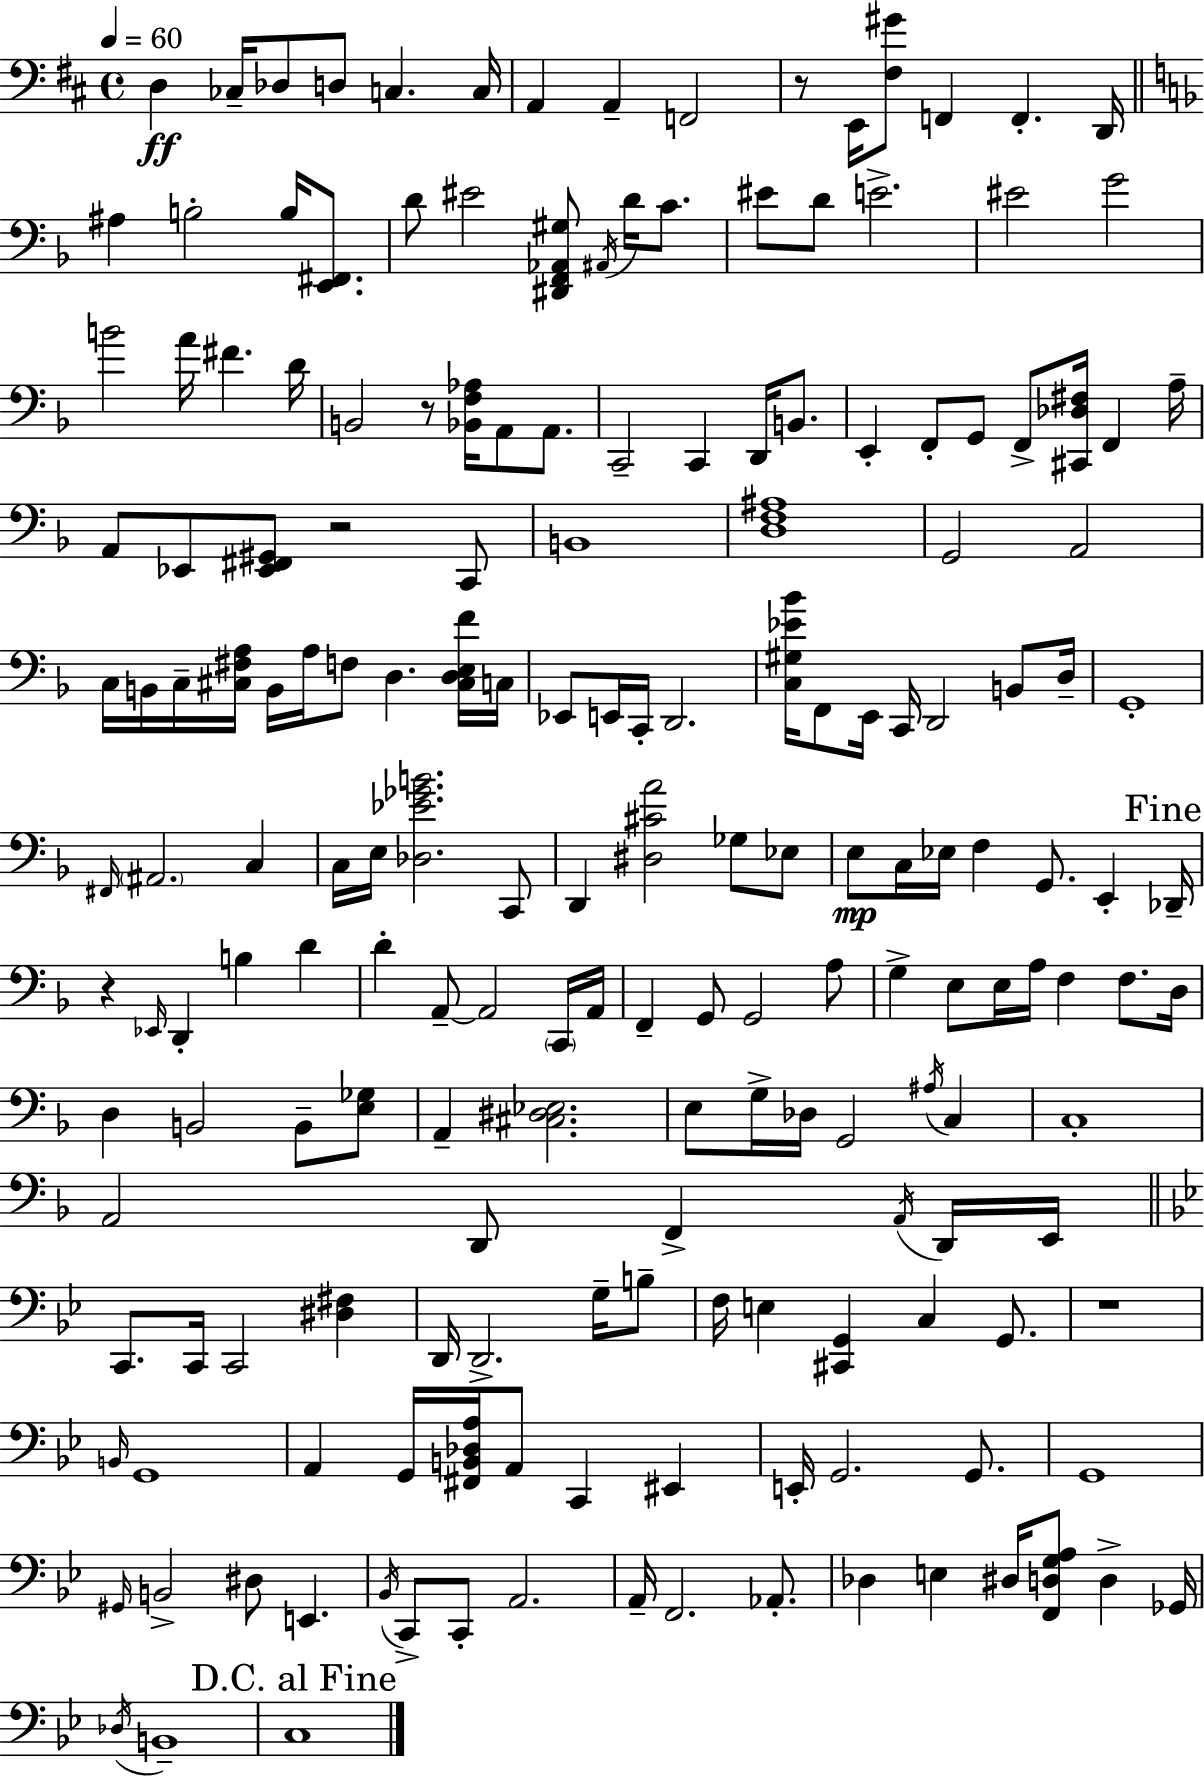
{
  \clef bass
  \time 4/4
  \defaultTimeSignature
  \key d \major
  \tempo 4 = 60
  d4\ff ces16-- des8 d8 c4. c16 | a,4 a,4-- f,2 | r8 e,16 <fis gis'>8 f,4 f,4.-. d,16 | \bar "||" \break \key d \minor ais4 b2-. b16 <e, fis,>8. | d'8 eis'2 <dis, f, aes, gis>8 \acciaccatura { ais,16 } d'16 c'8. | eis'8 d'8 e'2.-> | eis'2 g'2 | \break b'2 a'16 fis'4. d'16 | b,2 r8 <bes, f aes>16 a,8 a,8. | c,2-- c,4 d,16 b,8. | e,4-. f,8-. g,8 f,8-> <cis, des fis>16 f,4 a16-- | \break a,8 ees,8 <ees, fis, gis,>8 r2 c,8 | b,1 | <d f ais>1 | g,2 a,2 | \break c16 b,16 c16-- <cis fis a>16 b,16 a16 f8 d4. <cis d e f'>16 c16 | ees,8 e,16 c,16-. d,2. | <c gis ees' bes'>16 f,8 e,16 c,16 d,2 b,8 d16-- | g,1-. | \break \grace { fis,16 } \parenthesize ais,2. c4 | c16 e16 <des ees' ges' b'>2. c,8 | d,4 <dis cis' a'>2 ges8 ees8 | e8\mp c16 ees16 f4 g,8. e,4-. des,16-- | \break \once \override Score.RehearsalMark.break-visibility = #begin-of-line-invisible \once \override Score.RehearsalMark.self-alignment-X = #RIGHT \mark "Fine" r4 \grace { ees,16 } d,4-. b4 d'4 | d'4-. a,8--~ a,2 \parenthesize c,16 a,16 | f,4-- g,8 g,2 a8 | g4-> e8 e16 a16 f4 f8. d16 | \break d4 b,2 b,8-- <e ges>8 | a,4-- <cis dis ees>2. | e8 g16-> des16 g,2 \acciaccatura { ais16 } c4 | c1-. | \break a,2 d,8 f,4-> \acciaccatura { a,16 } d,16 e,16 | \bar "||" \break \key g \minor c,8. c,16 c,2 <dis fis>4 | d,16 d,2.-> g16-- b8-- | f16 e4 <cis, g,>4 c4 g,8. | r1 | \break \grace { b,16 } g,1 | a,4 g,16 <fis, b, des a>16 a,8 c,4 eis,4 | e,16-. g,2. g,8. | g,1 | \break \grace { gis,16 } b,2-> dis8 e,4. | \acciaccatura { bes,16 } c,8-> c,8-. a,2. | a,16-- f,2. aes,8.-. | des4 e4 dis16 <f, d g a>8 d4-> ges,16 | \break \acciaccatura { des16 } b,1-- | c1 | \once \override Score.RehearsalMark.break-visibility = #begin-of-line-invisible \once \override Score.RehearsalMark.self-alignment-X = #RIGHT \mark "D.C. al Fine" \bar "|."
}